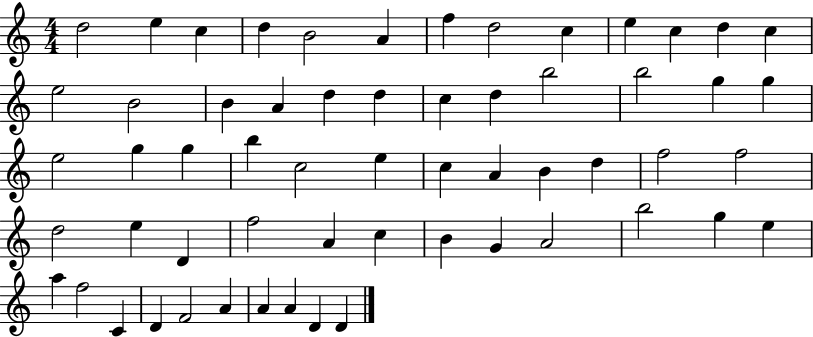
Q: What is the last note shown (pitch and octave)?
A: D4